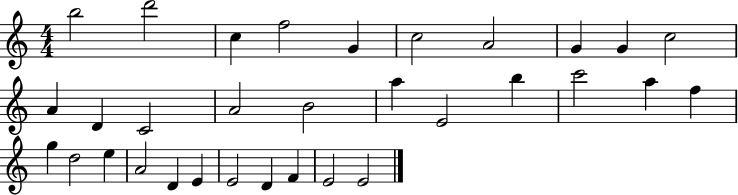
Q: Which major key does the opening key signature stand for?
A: C major